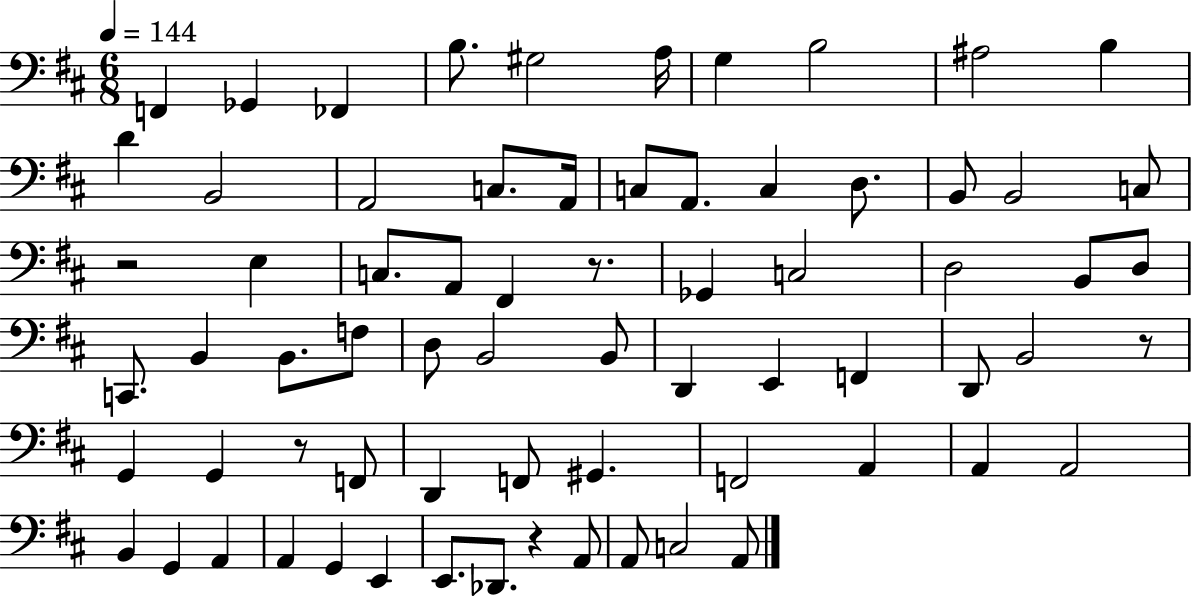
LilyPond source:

{
  \clef bass
  \numericTimeSignature
  \time 6/8
  \key d \major
  \tempo 4 = 144
  f,4 ges,4 fes,4 | b8. gis2 a16 | g4 b2 | ais2 b4 | \break d'4 b,2 | a,2 c8. a,16 | c8 a,8. c4 d8. | b,8 b,2 c8 | \break r2 e4 | c8. a,8 fis,4 r8. | ges,4 c2 | d2 b,8 d8 | \break c,8. b,4 b,8. f8 | d8 b,2 b,8 | d,4 e,4 f,4 | d,8 b,2 r8 | \break g,4 g,4 r8 f,8 | d,4 f,8 gis,4. | f,2 a,4 | a,4 a,2 | \break b,4 g,4 a,4 | a,4 g,4 e,4 | e,8. des,8. r4 a,8 | a,8 c2 a,8 | \break \bar "|."
}